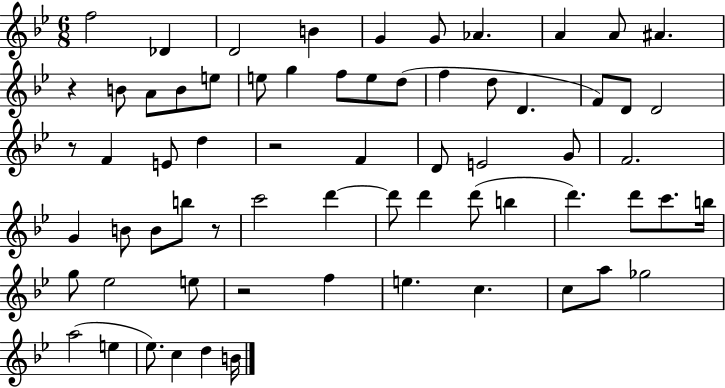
F5/h Db4/q D4/h B4/q G4/q G4/e Ab4/q. A4/q A4/e A#4/q. R/q B4/e A4/e B4/e E5/e E5/e G5/q F5/e E5/e D5/e F5/q D5/e D4/q. F4/e D4/e D4/h R/e F4/q E4/e D5/q R/h F4/q D4/e E4/h G4/e F4/h. G4/q B4/e B4/e B5/e R/e C6/h D6/q D6/e D6/q D6/e B5/q D6/q. D6/e C6/e. B5/s G5/e Eb5/h E5/e R/h F5/q E5/q. C5/q. C5/e A5/e Gb5/h A5/h E5/q Eb5/e. C5/q D5/q B4/s